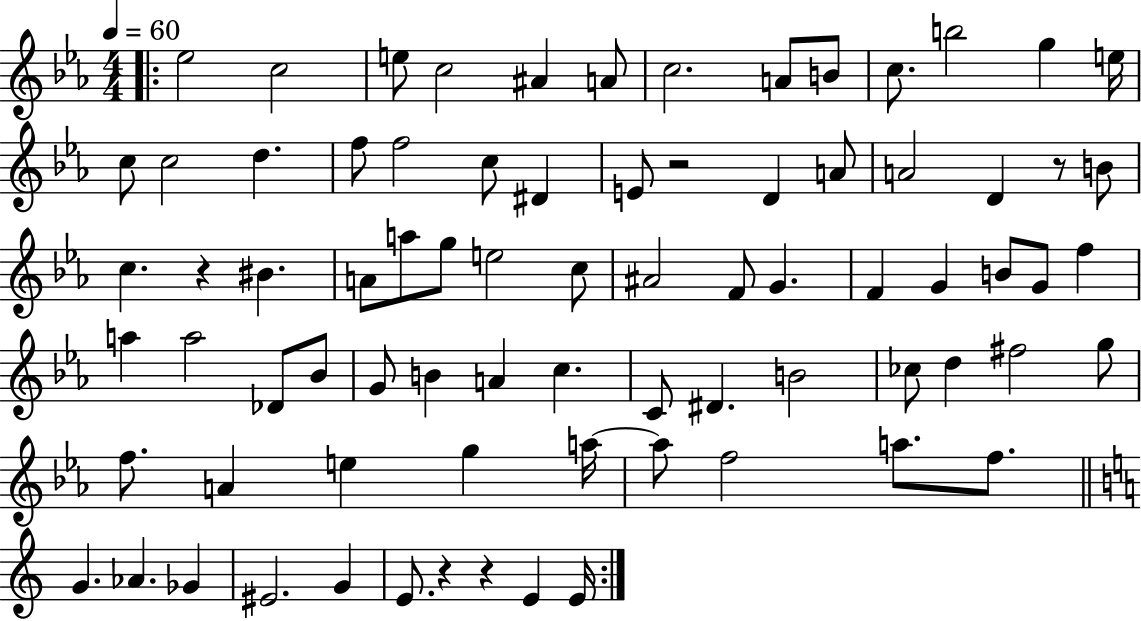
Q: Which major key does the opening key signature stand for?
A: Eb major